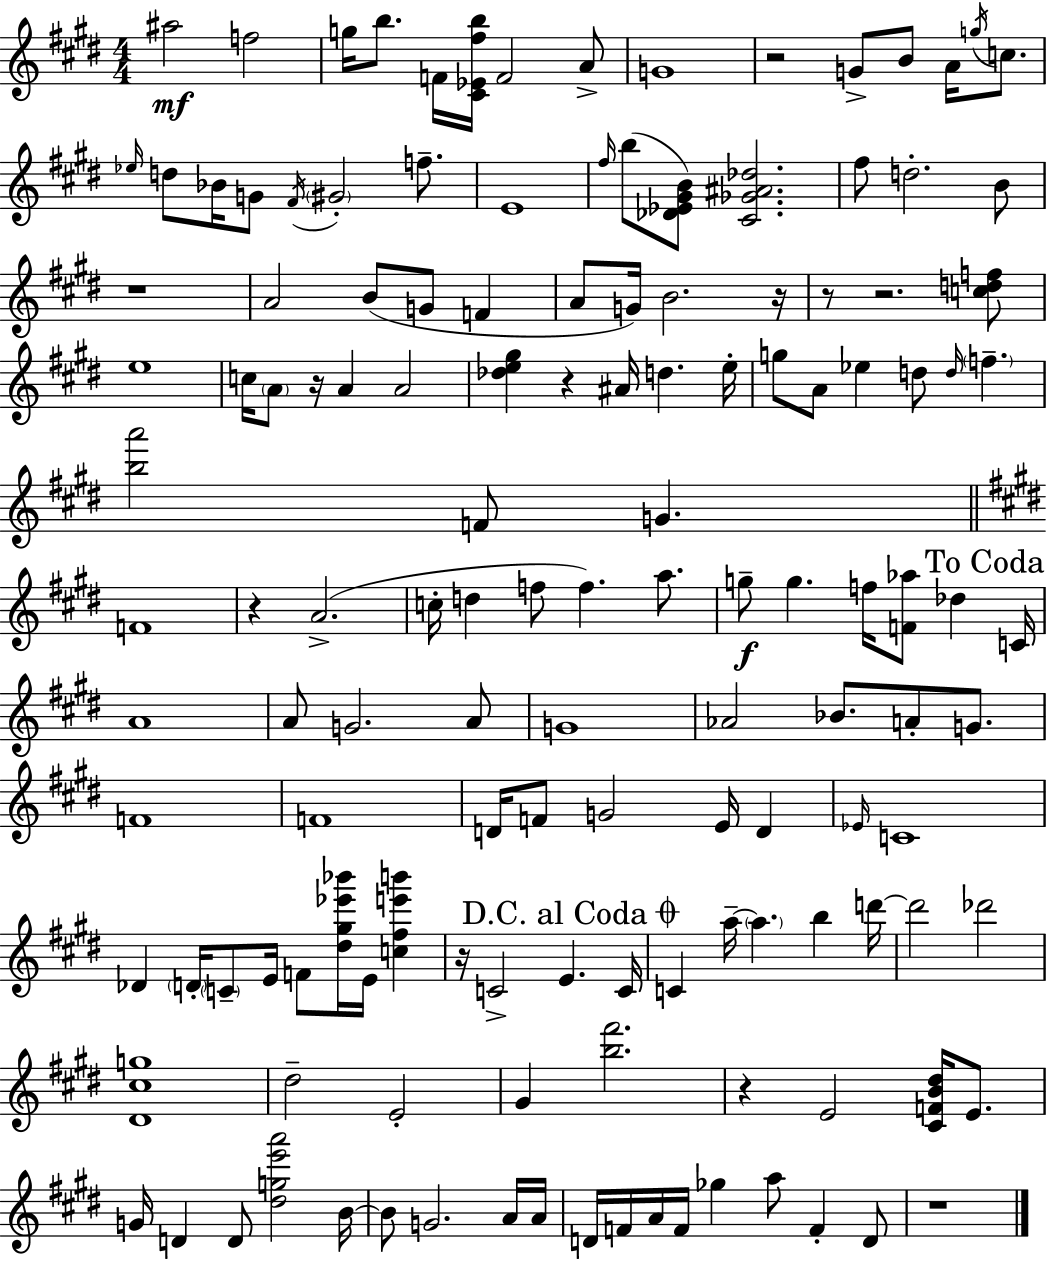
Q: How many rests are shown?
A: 11